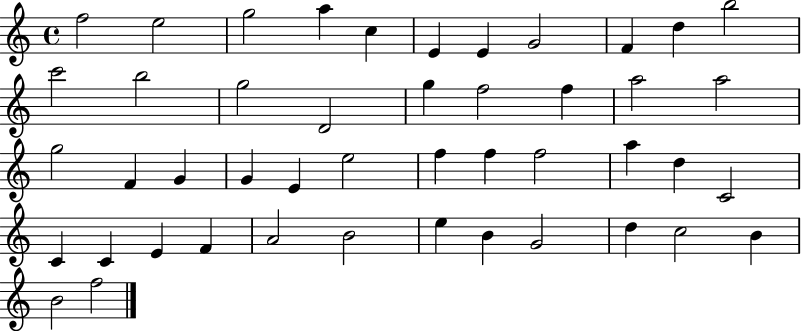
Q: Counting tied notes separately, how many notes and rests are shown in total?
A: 46